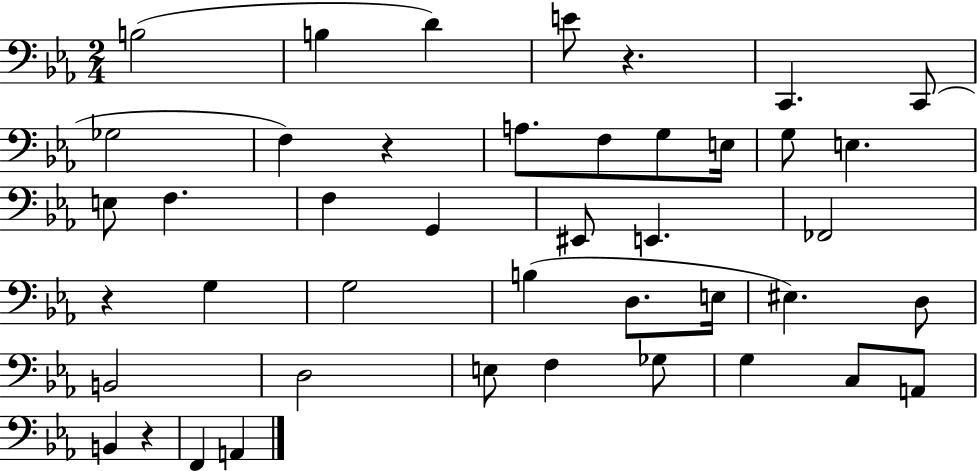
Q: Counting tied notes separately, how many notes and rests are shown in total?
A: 43